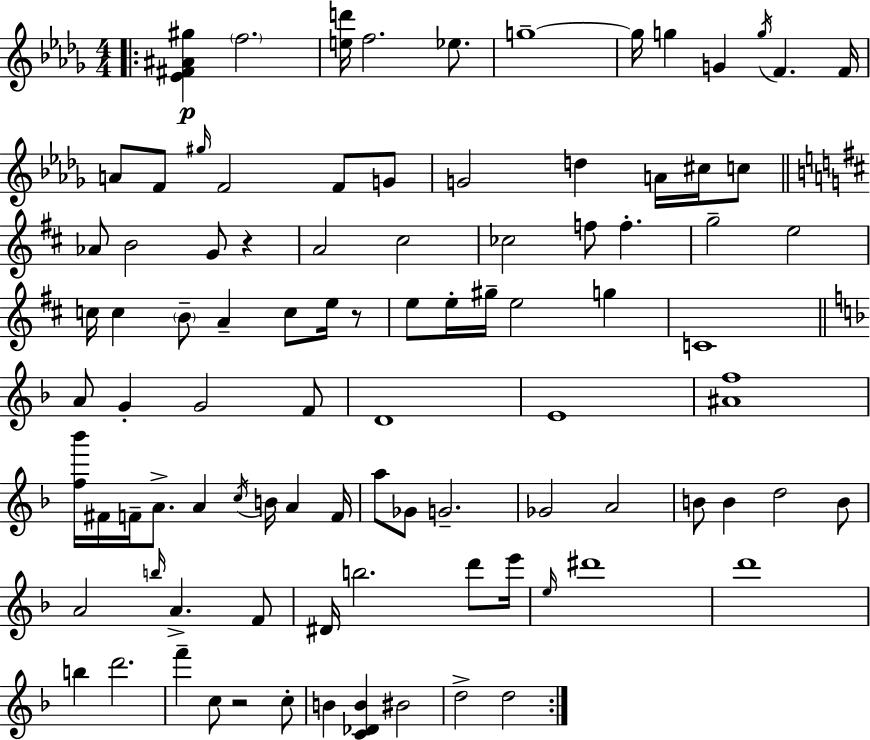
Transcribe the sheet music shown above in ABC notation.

X:1
T:
M:4/4
L:1/8
K:Bbm
|: !p![E^F^A^g]2 =f6 | [=e=d']/2 f6 _e3/2 | !tenuto!=g8- | =g/2 =g2 =G2 {/=g/2} F3 F/2 |
=A F {^g/2} F4 F =G | =G4 =d2 =A/2 ^c/2 =c ||
K:D
_A B4 G z2 | A4 c4 | _c4 =f .=f3 | !tenuto!g4 e4 |
=c/2 =c2 !tenuto!B !tenuto!A2 =c e/2 z | e .e/2 !tenuto!^g/2 e4 =g2 | =C8 ||
K:F
A .G2 G4 F | D8 | E8 | [^Af]8 |
[fb']/2 ^F/2 !tenuto!=F/2 !accent!A3/2 A2 {/c/2} =B/2 A2 =F/2 | a _G !tenuto!=G6 | _G4 A4 | =B =B2 d4 =B |
A4 {=b/2} !accent!A3 F | ^D/2 =b6 =d' e'/2 | {e/2} ^d'8 | d'8 |
=b2 d'6 | !tenuto!f'2 c z4 .c | =B2 [C_D=B]2 ^B4 | !accent!d4 d4 :|